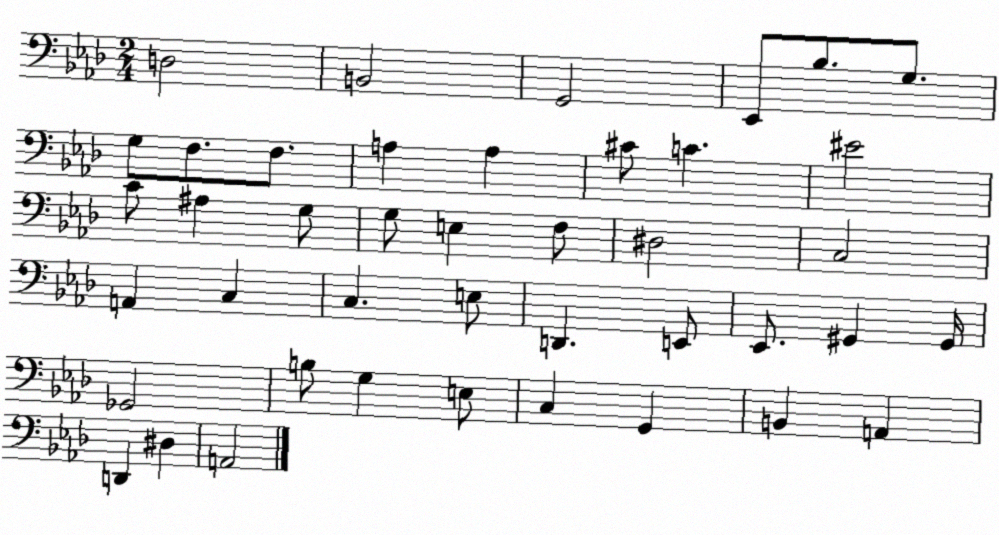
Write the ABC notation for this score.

X:1
T:
M:2/4
L:1/8
K:Ab clef=bass
=D,4 | =B,,4 | G,,4 | E,, B,3/2 G,3/2 |
G, F,3/2 F,3/2 | =A,2 =A,2 | ^C =C3 | ^E4 |
C ^A,2 G, | G, =E,2 F, | ^D,4 | C,4 |
=A,,2 C,2 | C,3 =E, | =D,,3 =E,, | E,,3/2 ^G,,2 ^G,,/2 |
_G,,4 | =B, G,2 =E, | C,2 G,,2 | =B,,2 =A,,2 |
=D,,2 ^D,2 | =A,,4 |]